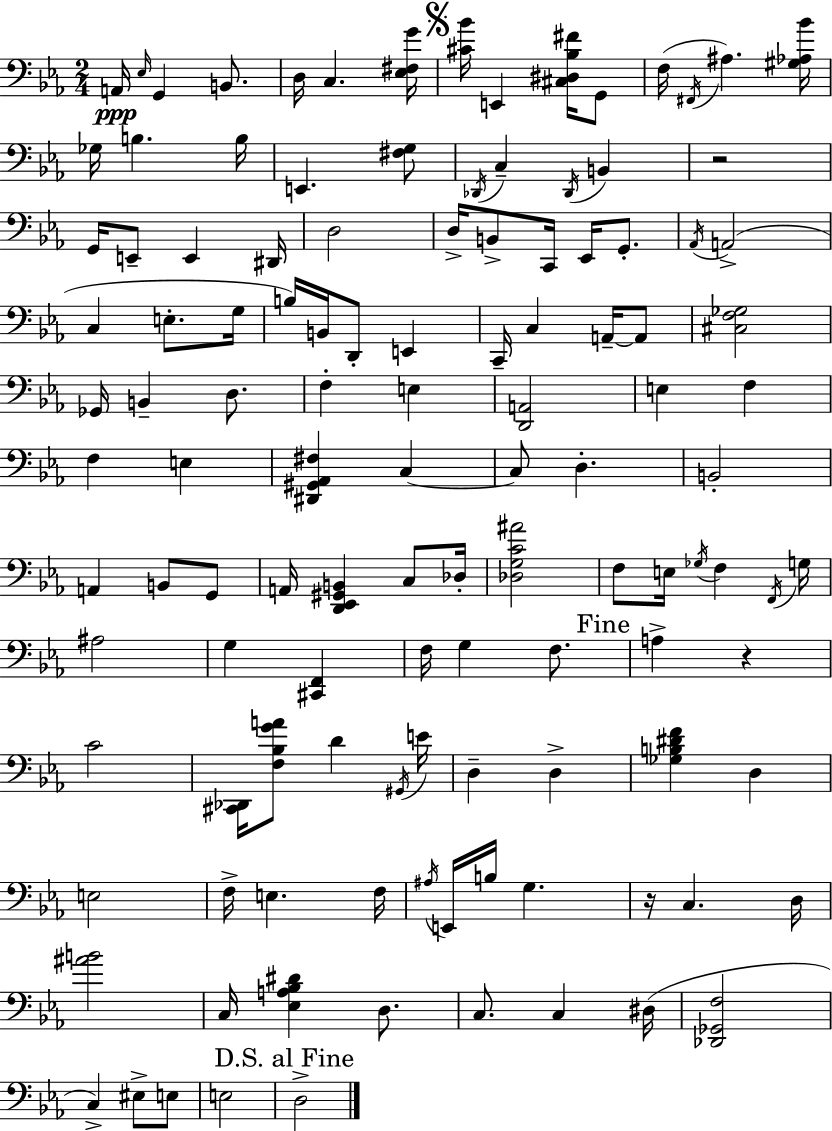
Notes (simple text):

A2/s {Eb3/s} G2/q B2/e. D3/s C3/q. [Eb3,F#3,G4]/s [C#4,Bb4]/s E2/q [C#3,D#3,Bb3,F#4]/s G2/e F3/s {F#2/s} A#3/q. [G#3,Ab3,Bb4]/s Gb3/s B3/q. B3/s E2/q. [F#3,G3]/e {Db2/s} C3/q {Db2/s} B2/q R/h G2/s E2/e E2/q D#2/s D3/h D3/s B2/e C2/s Eb2/s G2/e. {Ab2/s} A2/h C3/q E3/e. G3/s B3/s B2/s D2/e E2/q C2/s C3/q A2/s A2/e [C#3,F3,Gb3]/h Gb2/s B2/q D3/e. F3/q E3/q [D2,A2]/h E3/q F3/q F3/q E3/q [D#2,G#2,Ab2,F#3]/q C3/q C3/e D3/q. B2/h A2/q B2/e G2/e A2/s [D2,Eb2,G#2,B2]/q C3/e Db3/s [Db3,G3,C4,A#4]/h F3/e E3/s {Gb3/s} F3/q {F2/s} G3/s A#3/h G3/q [C#2,F2]/q F3/s G3/q F3/e. A3/q R/q C4/h [C#2,Db2]/s [F3,Bb3,G4,A4]/e D4/q {G#2/s} E4/s D3/q D3/q [Gb3,B3,D#4,F4]/q D3/q E3/h F3/s E3/q. F3/s {A#3/s} E2/s B3/s G3/q. R/s C3/q. D3/s [A#4,B4]/h C3/s [Eb3,A3,Bb3,D#4]/q D3/e. C3/e. C3/q D#3/s [Db2,Gb2,F3]/h C3/q E#3/e E3/e E3/h D3/h